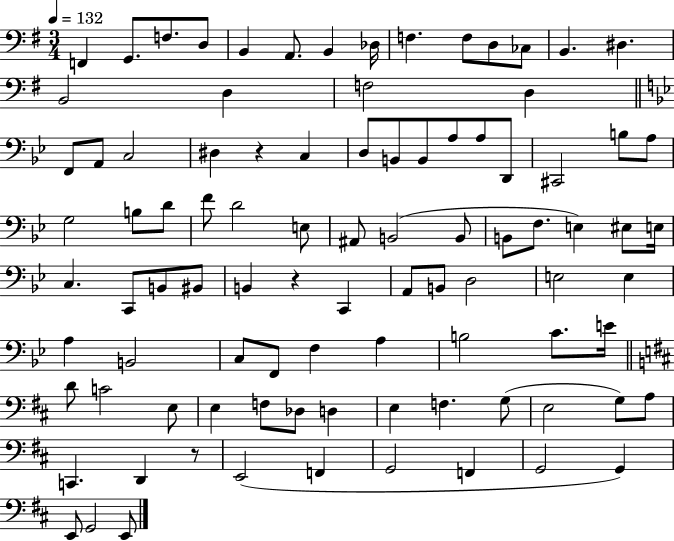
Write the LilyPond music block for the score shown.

{
  \clef bass
  \numericTimeSignature
  \time 3/4
  \key g \major
  \tempo 4 = 132
  f,4 g,8. f8. d8 | b,4 a,8. b,4 des16 | f4. f8 d8 ces8 | b,4. dis4. | \break b,2 d4 | f2 d4 | \bar "||" \break \key bes \major f,8 a,8 c2 | dis4 r4 c4 | d8 b,8 b,8 a8 a8 d,8 | cis,2 b8 a8 | \break g2 b8 d'8 | f'8 d'2 e8 | ais,8 b,2( b,8 | b,8 f8. e4) eis8 e16 | \break c4. c,8 b,8 bis,8 | b,4 r4 c,4 | a,8 b,8 d2 | e2 e4 | \break a4 b,2 | c8 f,8 f4 a4 | b2 c'8. e'16 | \bar "||" \break \key d \major d'8 c'2 e8 | e4 f8 des8 d4 | e4 f4. g8( | e2 g8) a8 | \break c,4. d,4 r8 | e,2( f,4 | g,2 f,4 | g,2 g,4) | \break e,8 g,2 e,8 | \bar "|."
}